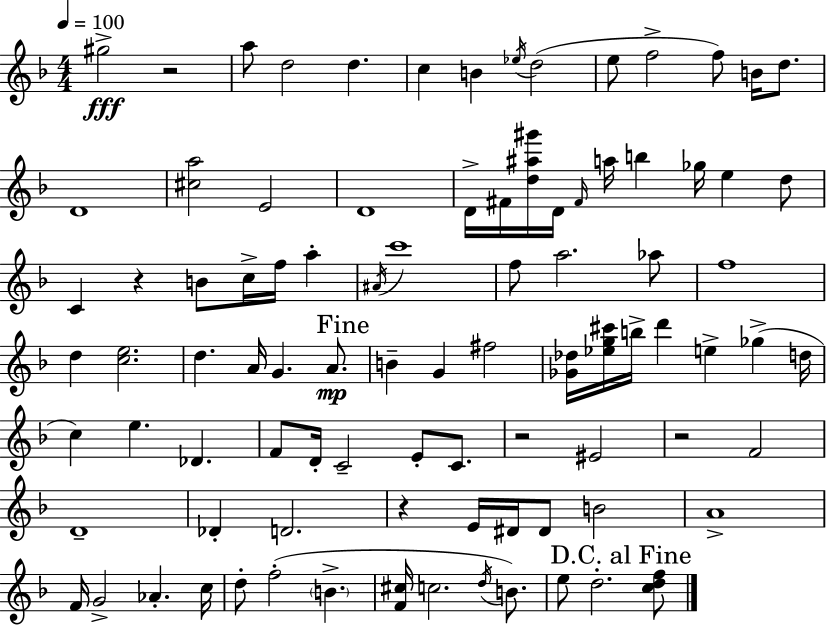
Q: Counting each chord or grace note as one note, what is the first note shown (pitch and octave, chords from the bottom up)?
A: G#5